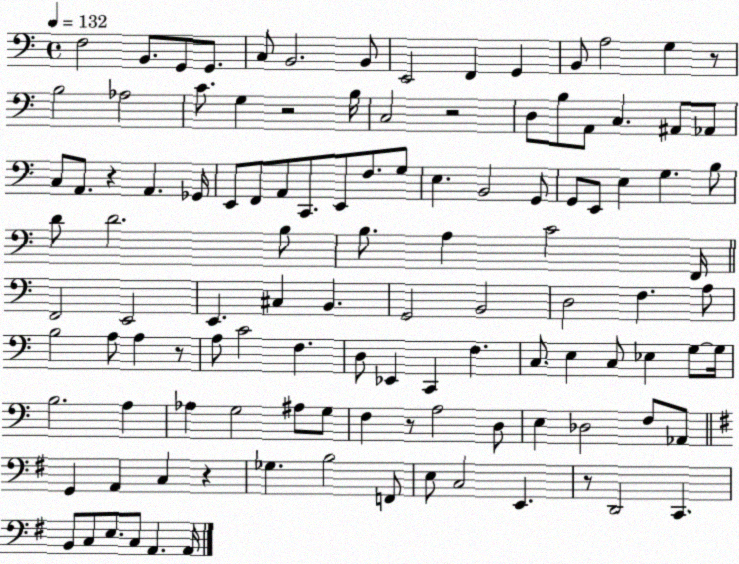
X:1
T:
M:C
L:1/8
Q:1/4=132
K:C clef=bass
F,4 B,,3/2 G,, G,,3/2 | C, B,,6 B,, | E,,4 F,,2 G,,2 | B,, A,4 G,2 z |
B,4 _A,4 | C3/2 G,2 z4 B,/2 | C,4 z4 | D, B, A,, C,3 ^A,, _A,, |
C, A,,3/2 z2 A,,3 _G,,/2 | E,, F,, A,, C,,3/2 E,, F,3/2 G, | E,3 B,,4 G,, | G,, E,, E,2 G,3 B, |
D D6 B, | B,3/2 A,2 C4 F,,/2 ||
K:C clef=bass
F,,4 E,,4 | E,,3 ^C,2 B,,3 | G,,4 B,,4 | D,4 F,3 A, |
B,4 A, A,2 z | A, C4 F,3 | D, _E,,2 C,,2 F,3 | C,3/2 E,2 C, _E,2 G,- G,/2 |
B,6 A,2 | _A,2 G,4 ^A, G, | F,2 z A,4 D, | E,2 _D,4 F, _A,, ||
K:G clef=bass
G,,2 A,,2 C,2 z2 | _G,3 B,4 =F,, | E, C,4 E,,3 | z D,,4 C,,3 |
B,, C, E,3/2 C, A,,3 A,,/2 |]